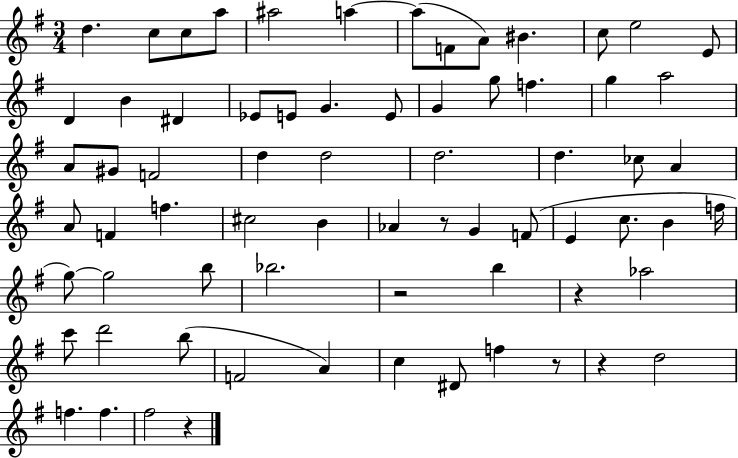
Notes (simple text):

D5/q. C5/e C5/e A5/e A#5/h A5/q A5/e F4/e A4/e B#4/q. C5/e E5/h E4/e D4/q B4/q D#4/q Eb4/e E4/e G4/q. E4/e G4/q G5/e F5/q. G5/q A5/h A4/e G#4/e F4/h D5/q D5/h D5/h. D5/q. Cb5/e A4/q A4/e F4/q F5/q. C#5/h B4/q Ab4/q R/e G4/q F4/e E4/q C5/e. B4/q F5/s G5/e G5/h B5/e Bb5/h. R/h B5/q R/q Ab5/h C6/e D6/h B5/e F4/h A4/q C5/q D#4/e F5/q R/e R/q D5/h F5/q. F5/q. F#5/h R/q